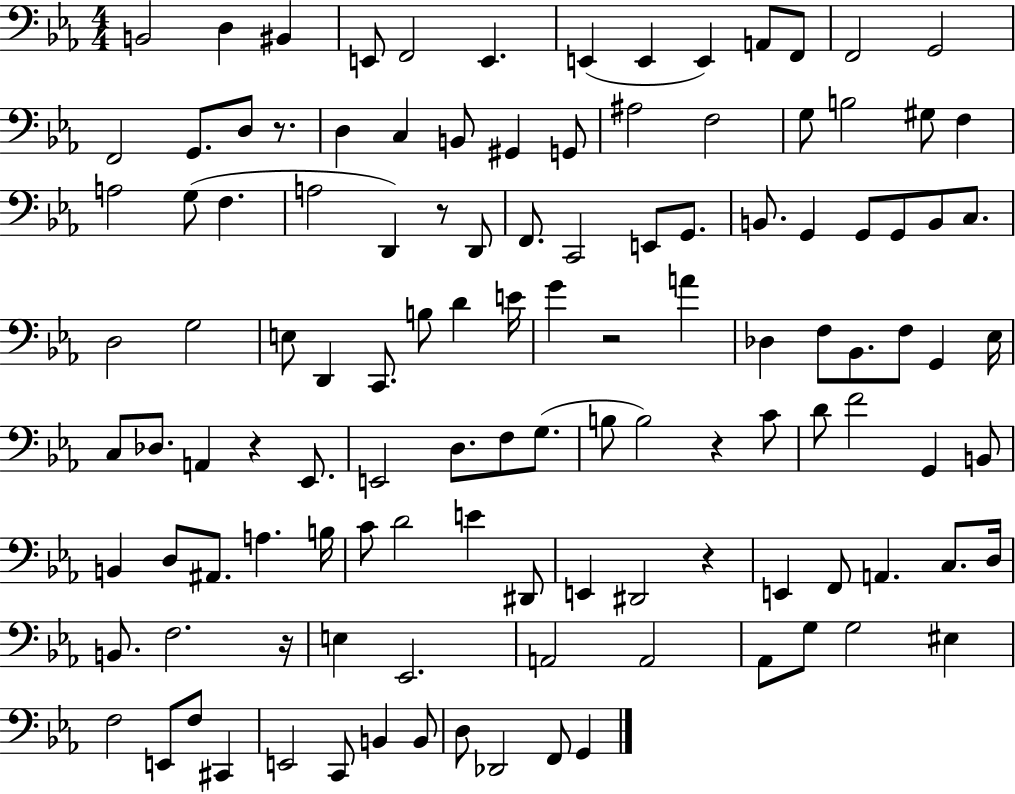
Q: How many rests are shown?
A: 7